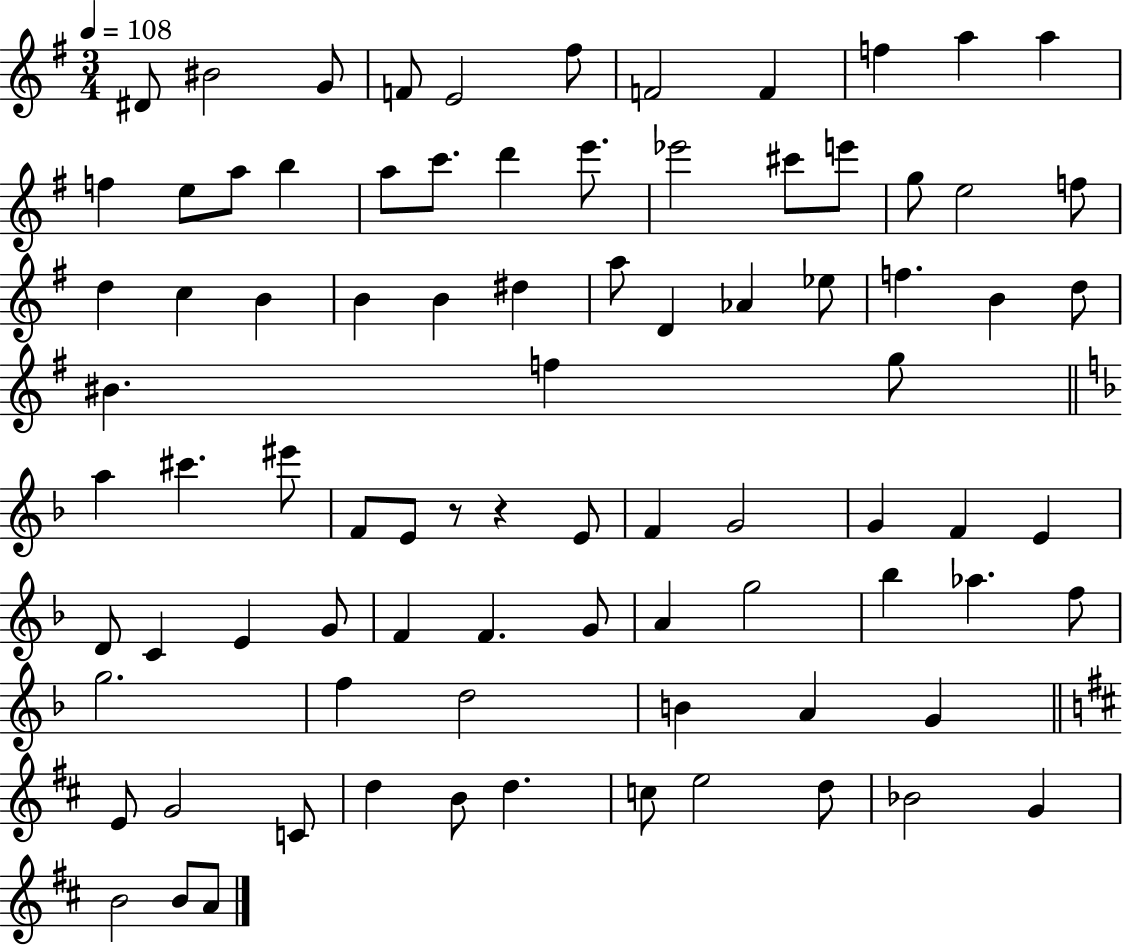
D#4/e B#4/h G4/e F4/e E4/h F#5/e F4/h F4/q F5/q A5/q A5/q F5/q E5/e A5/e B5/q A5/e C6/e. D6/q E6/e. Eb6/h C#6/e E6/e G5/e E5/h F5/e D5/q C5/q B4/q B4/q B4/q D#5/q A5/e D4/q Ab4/q Eb5/e F5/q. B4/q D5/e B#4/q. F5/q G5/e A5/q C#6/q. E#6/e F4/e E4/e R/e R/q E4/e F4/q G4/h G4/q F4/q E4/q D4/e C4/q E4/q G4/e F4/q F4/q. G4/e A4/q G5/h Bb5/q Ab5/q. F5/e G5/h. F5/q D5/h B4/q A4/q G4/q E4/e G4/h C4/e D5/q B4/e D5/q. C5/e E5/h D5/e Bb4/h G4/q B4/h B4/e A4/e